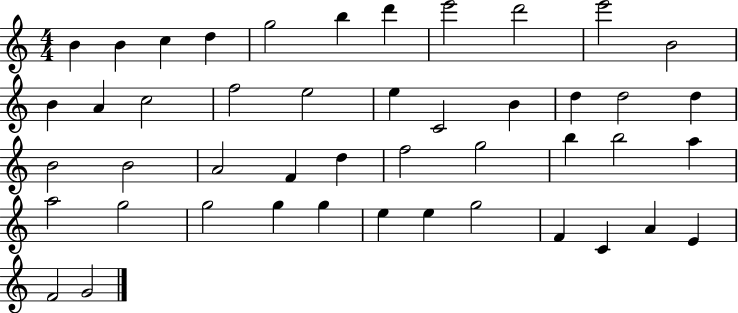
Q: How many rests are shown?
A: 0